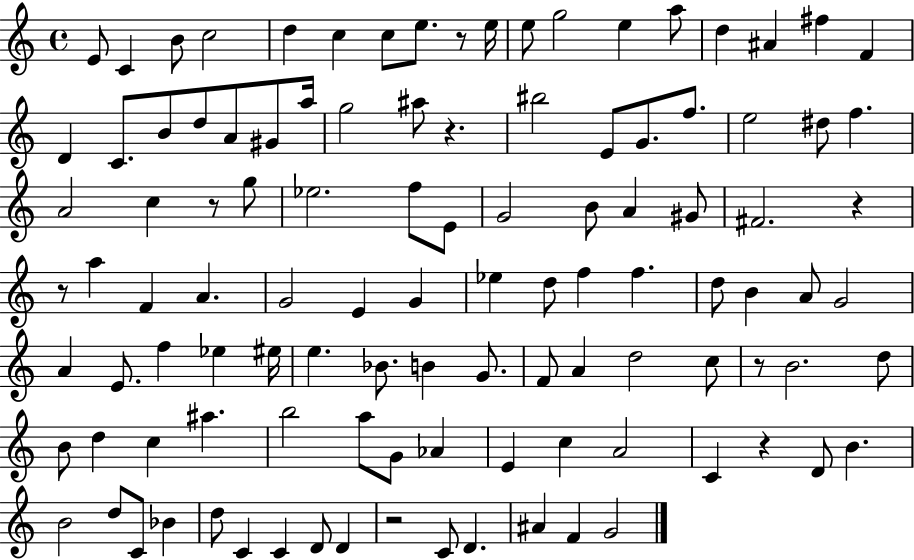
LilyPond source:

{
  \clef treble
  \time 4/4
  \defaultTimeSignature
  \key c \major
  e'8 c'4 b'8 c''2 | d''4 c''4 c''8 e''8. r8 e''16 | e''8 g''2 e''4 a''8 | d''4 ais'4 fis''4 f'4 | \break d'4 c'8. b'8 d''8 a'8 gis'8 a''16 | g''2 ais''8 r4. | bis''2 e'8 g'8. f''8. | e''2 dis''8 f''4. | \break a'2 c''4 r8 g''8 | ees''2. f''8 e'8 | g'2 b'8 a'4 gis'8 | fis'2. r4 | \break r8 a''4 f'4 a'4. | g'2 e'4 g'4 | ees''4 d''8 f''4 f''4. | d''8 b'4 a'8 g'2 | \break a'4 e'8. f''4 ees''4 eis''16 | e''4. bes'8. b'4 g'8. | f'8 a'4 d''2 c''8 | r8 b'2. d''8 | \break b'8 d''4 c''4 ais''4. | b''2 a''8 g'8 aes'4 | e'4 c''4 a'2 | c'4 r4 d'8 b'4. | \break b'2 d''8 c'8 bes'4 | d''8 c'4 c'4 d'8 d'4 | r2 c'8 d'4. | ais'4 f'4 g'2 | \break \bar "|."
}